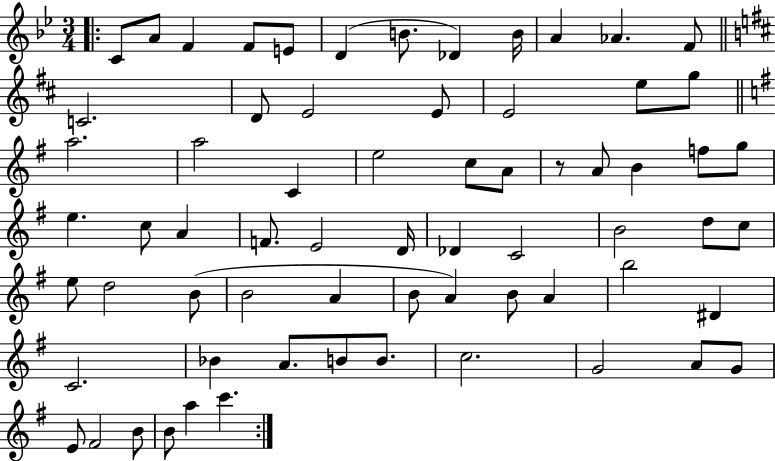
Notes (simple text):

C4/e A4/e F4/q F4/e E4/e D4/q B4/e. Db4/q B4/s A4/q Ab4/q. F4/e C4/h. D4/e E4/h E4/e E4/h E5/e G5/e A5/h. A5/h C4/q E5/h C5/e A4/e R/e A4/e B4/q F5/e G5/e E5/q. C5/e A4/q F4/e. E4/h D4/s Db4/q C4/h B4/h D5/e C5/e E5/e D5/h B4/e B4/h A4/q B4/e A4/q B4/e A4/q B5/h D#4/q C4/h. Bb4/q A4/e. B4/e B4/e. C5/h. G4/h A4/e G4/e E4/e F#4/h B4/e B4/e A5/q C6/q.